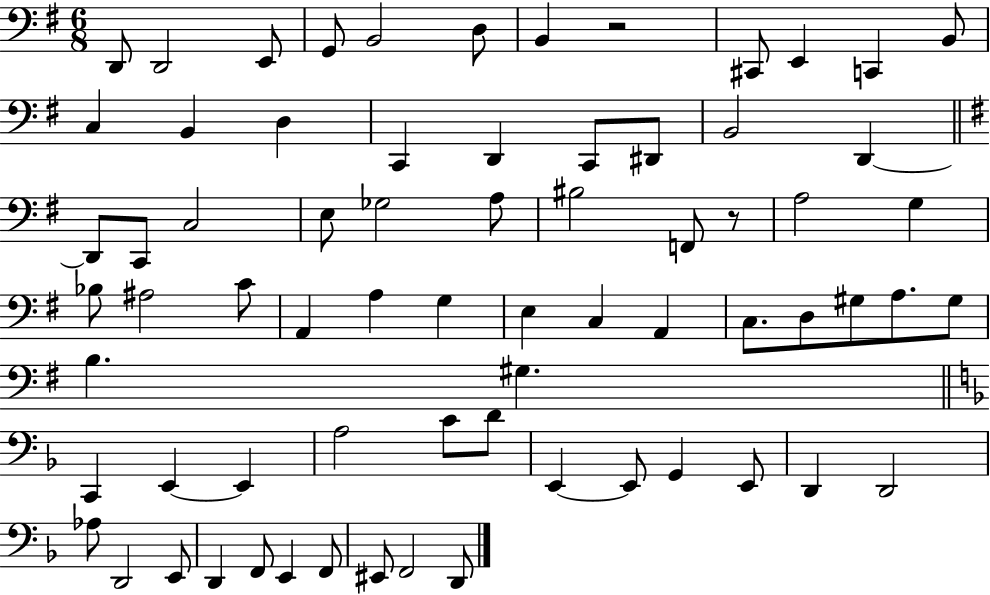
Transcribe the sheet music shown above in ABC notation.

X:1
T:
M:6/8
L:1/8
K:G clef=bass
D,, D,,4 E,, | G,, B,,4 D, | B,,2 z4 | ^C,, E,,2 =C,,2 B,, |
C,2 B,,2 D,2 | C,,2 D,,2 C,, ^D,, | B,,4 D,,2- ||
K:Em clef=bass
D,, C,, C,4 | E, _G,4 A, | ^B,4 =F,, z | A,4 G,2 |
_B, ^A,4 C | A,,2 A,2 G,2 | E,2 C,2 A,,2 | C,3/2 D, ^G, A,3/2 ^G, |
B,3 ^G,3 ||
K:F clef=bass
C,,2 E,,2- E,,2 | A,4 C D | E,,2- E,, G,,2 E,, | D,,2 D,,4 |
_A, D,,4 E,, | D,,2 F,, E,,2 F,, | ^E,, F,,4 D,, |]